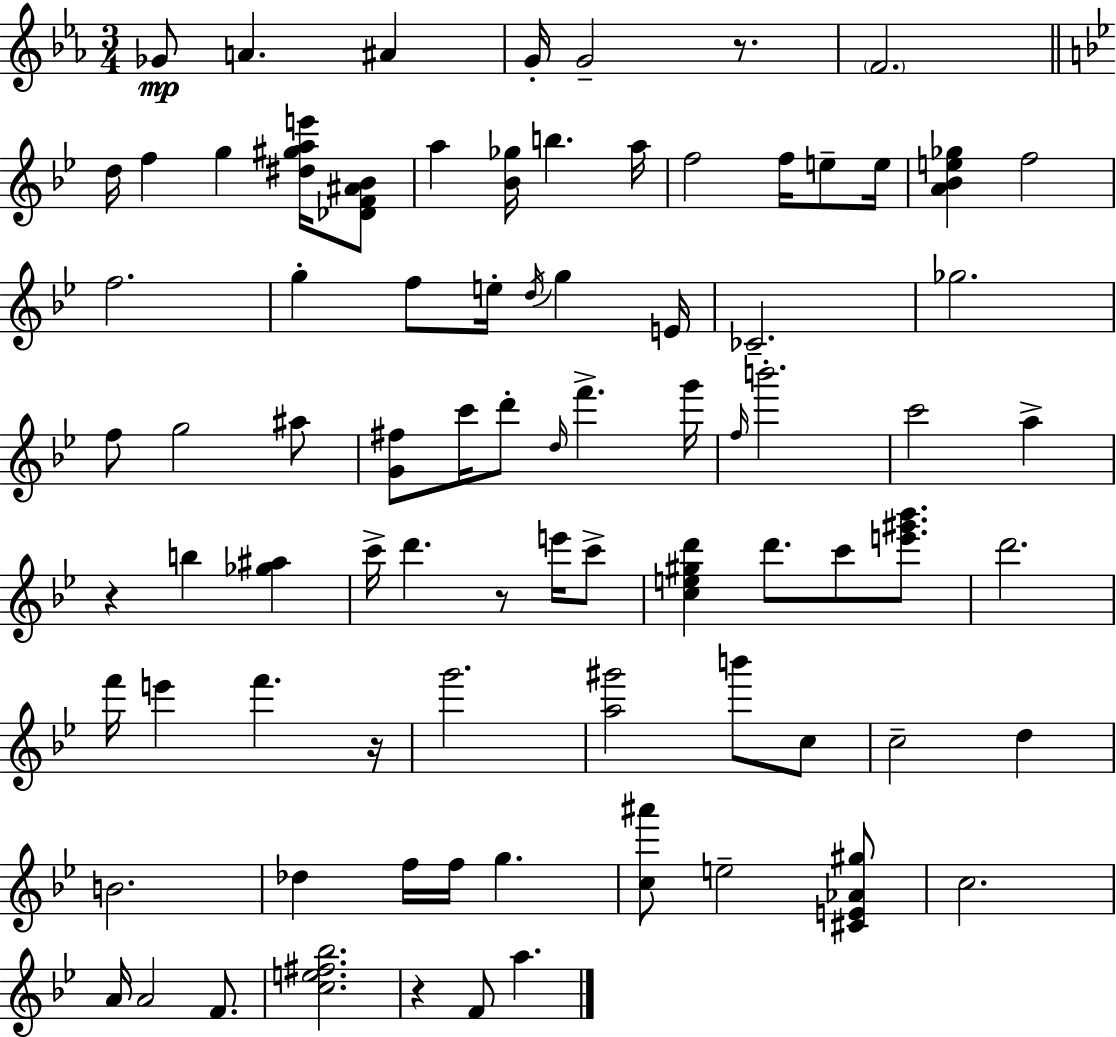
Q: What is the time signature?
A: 3/4